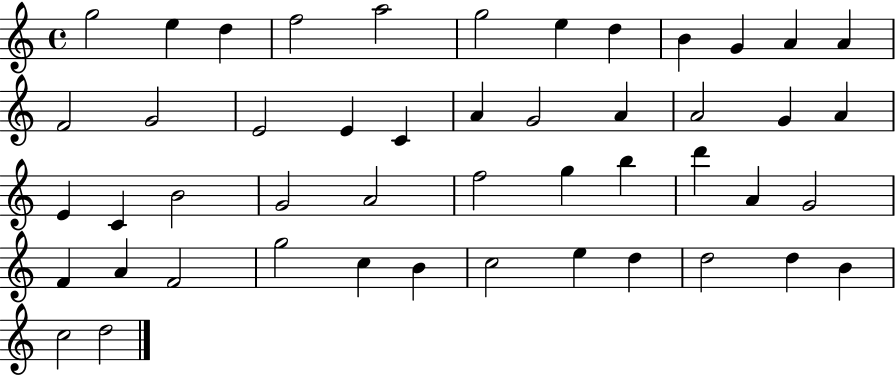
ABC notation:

X:1
T:
M:C
L:1/8
K:C
g4 e2 d2 | f4 a4 | g4 e2 d2 | B2 G2 A2 A2 |
F4 G4 | E4 E2 C2 | A2 G4 A2 | A4 G2 A2 |
E2 C2 B4 | G4 A4 | f4 g2 b2 | d'2 A2 G4 |
F2 A2 F4 | g4 c2 B2 | c4 e2 d2 | d4 d2 B2 |
c4 d4 |]